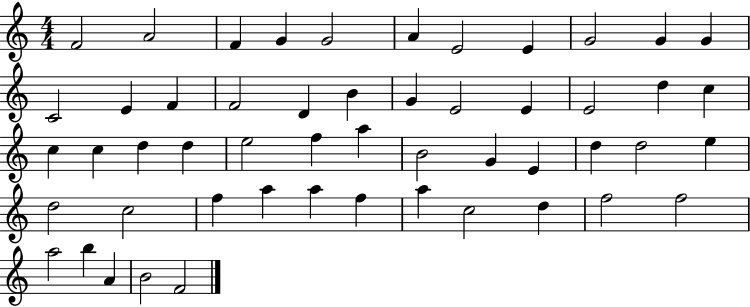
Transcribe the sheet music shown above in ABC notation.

X:1
T:
M:4/4
L:1/8
K:C
F4 A4 | F2 G2 G4 | A2 E4 E2 | G4 G2 G2 |
C4 E2 F2 | F4 D2 B2 | G2 E4 E2 | E4 d2 c2 |
c2 c2 d2 d2 | e4 f2 a2 | B4 G2 E2 | d2 d4 e2 |
d4 c4 | f2 a2 a2 f2 | a2 c4 d2 | f4 f4 |
a4 b2 A2 | B4 F4 |]